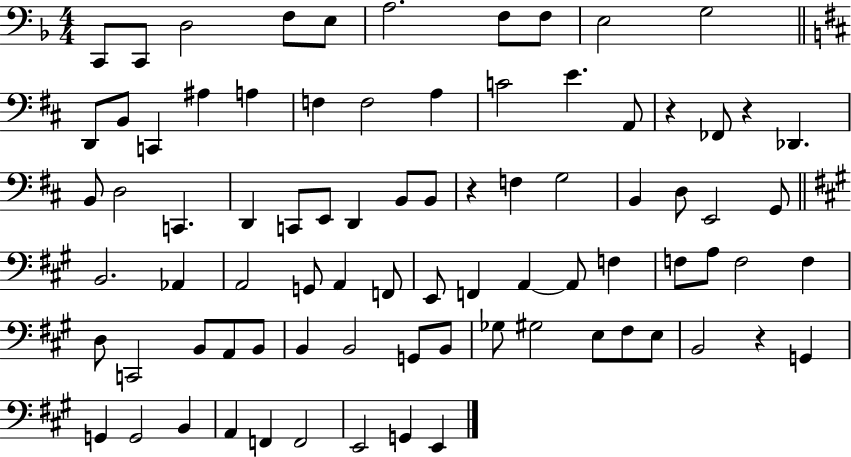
C2/e C2/e D3/h F3/e E3/e A3/h. F3/e F3/e E3/h G3/h D2/e B2/e C2/q A#3/q A3/q F3/q F3/h A3/q C4/h E4/q. A2/e R/q Fb2/e R/q Db2/q. B2/e D3/h C2/q. D2/q C2/e E2/e D2/q B2/e B2/e R/q F3/q G3/h B2/q D3/e E2/h G2/e B2/h. Ab2/q A2/h G2/e A2/q F2/e E2/e F2/q A2/q A2/e F3/q F3/e A3/e F3/h F3/q D3/e C2/h B2/e A2/e B2/e B2/q B2/h G2/e B2/e Gb3/e G#3/h E3/e F#3/e E3/e B2/h R/q G2/q G2/q G2/h B2/q A2/q F2/q F2/h E2/h G2/q E2/q